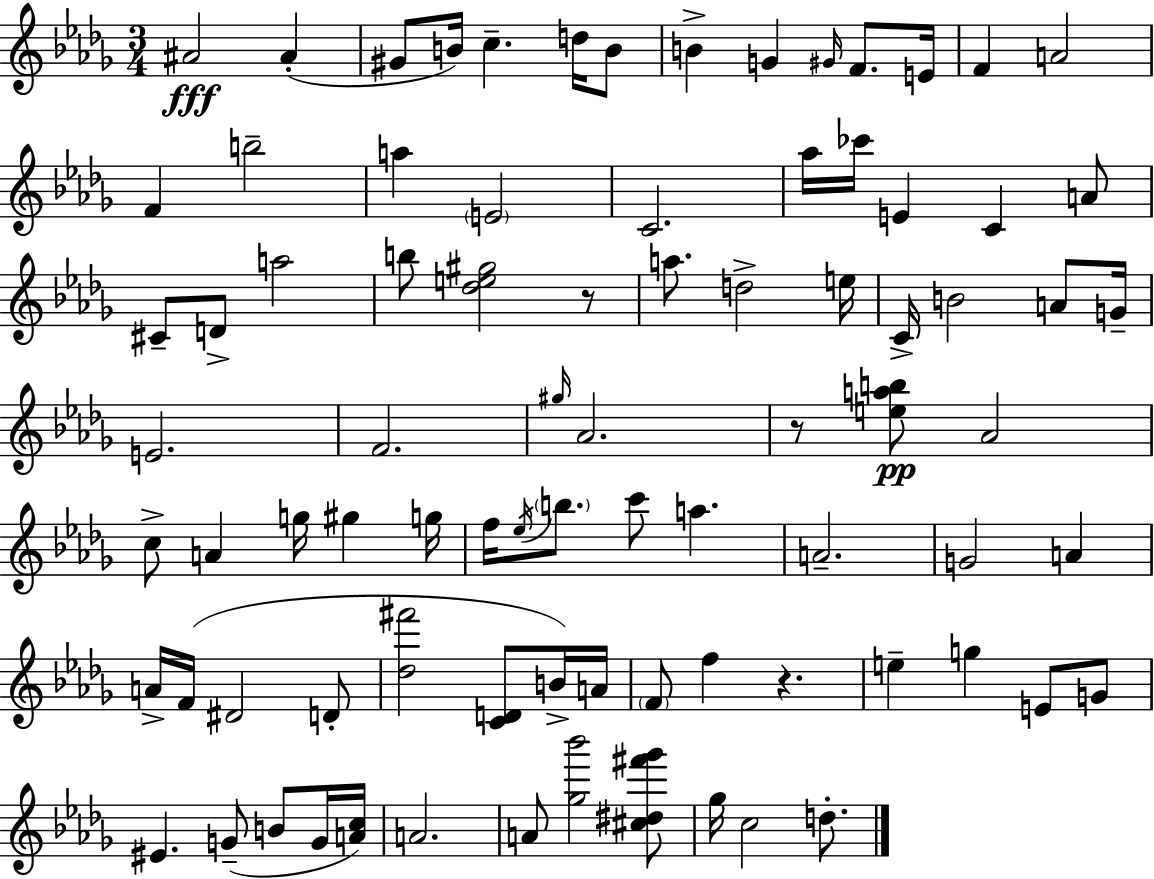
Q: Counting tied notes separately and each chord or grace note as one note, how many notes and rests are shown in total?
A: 84